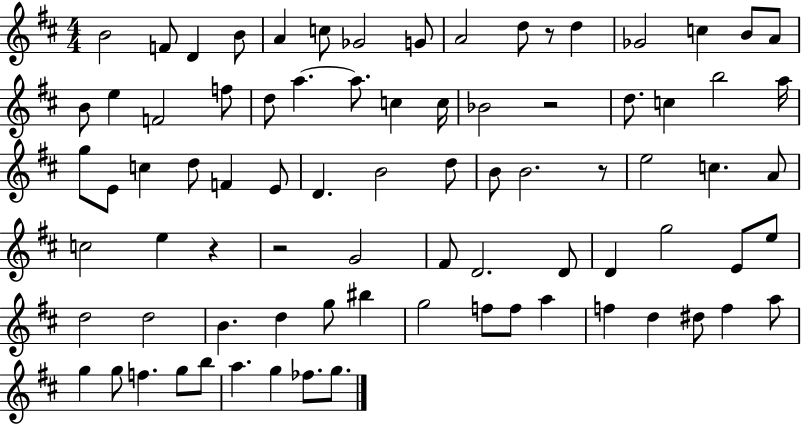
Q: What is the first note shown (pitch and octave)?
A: B4